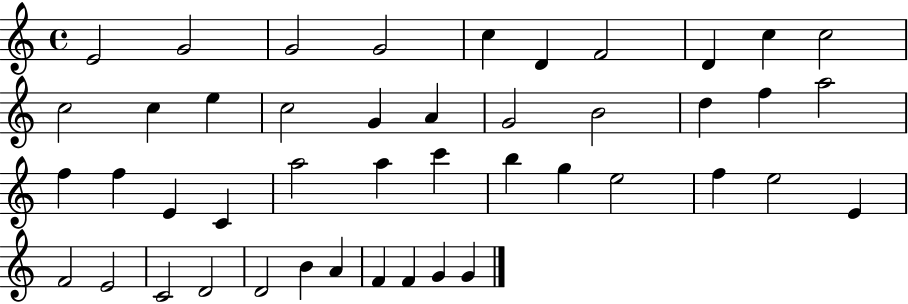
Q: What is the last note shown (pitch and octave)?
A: G4